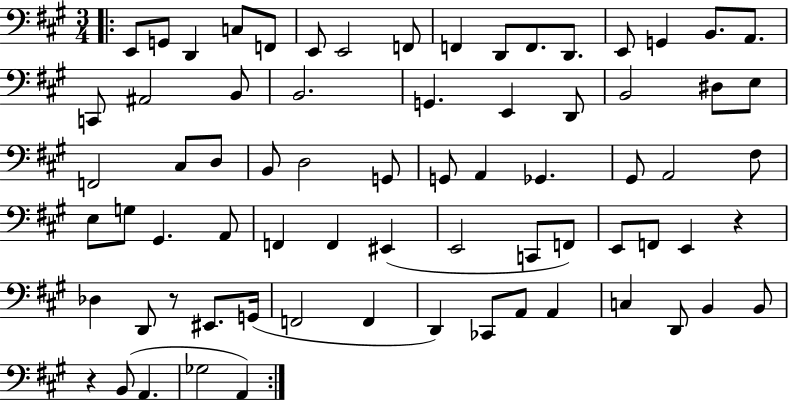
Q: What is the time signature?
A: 3/4